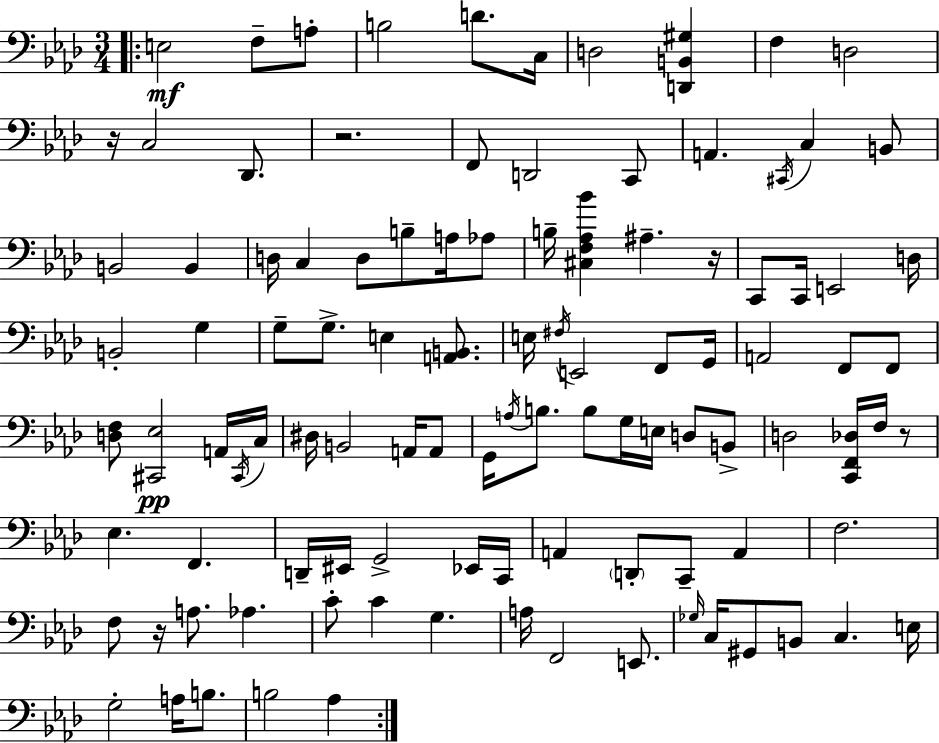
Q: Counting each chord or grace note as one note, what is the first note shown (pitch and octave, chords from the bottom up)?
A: E3